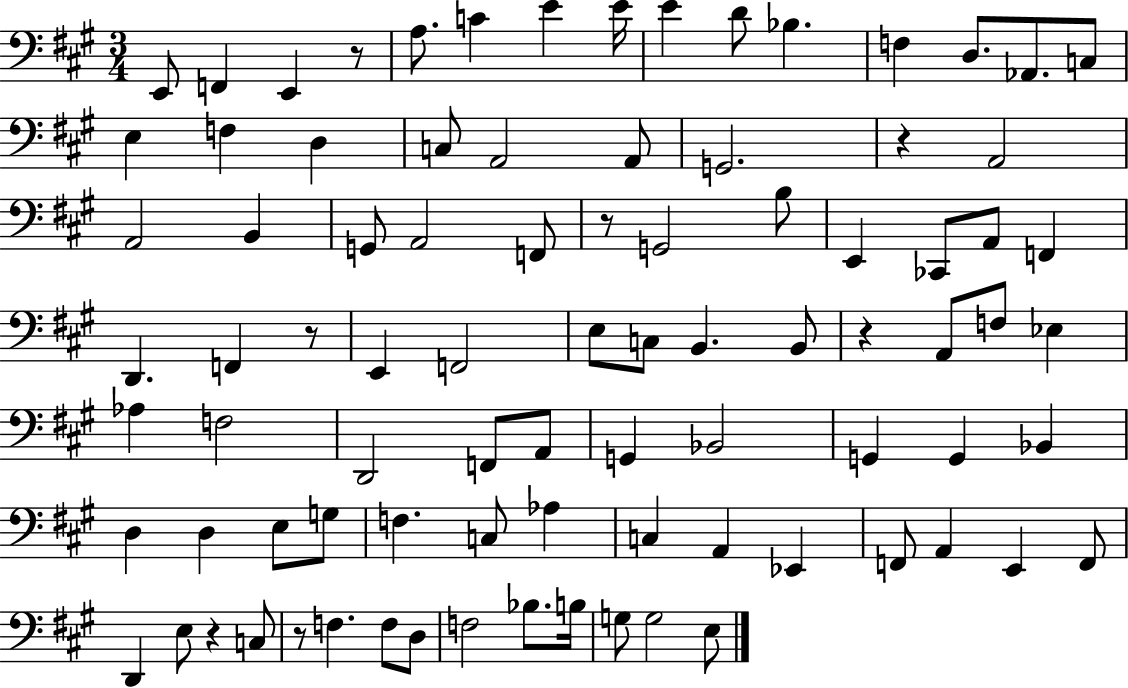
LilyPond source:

{
  \clef bass
  \numericTimeSignature
  \time 3/4
  \key a \major
  e,8 f,4 e,4 r8 | a8. c'4 e'4 e'16 | e'4 d'8 bes4. | f4 d8. aes,8. c8 | \break e4 f4 d4 | c8 a,2 a,8 | g,2. | r4 a,2 | \break a,2 b,4 | g,8 a,2 f,8 | r8 g,2 b8 | e,4 ces,8 a,8 f,4 | \break d,4. f,4 r8 | e,4 f,2 | e8 c8 b,4. b,8 | r4 a,8 f8 ees4 | \break aes4 f2 | d,2 f,8 a,8 | g,4 bes,2 | g,4 g,4 bes,4 | \break d4 d4 e8 g8 | f4. c8 aes4 | c4 a,4 ees,4 | f,8 a,4 e,4 f,8 | \break d,4 e8 r4 c8 | r8 f4. f8 d8 | f2 bes8. b16 | g8 g2 e8 | \break \bar "|."
}